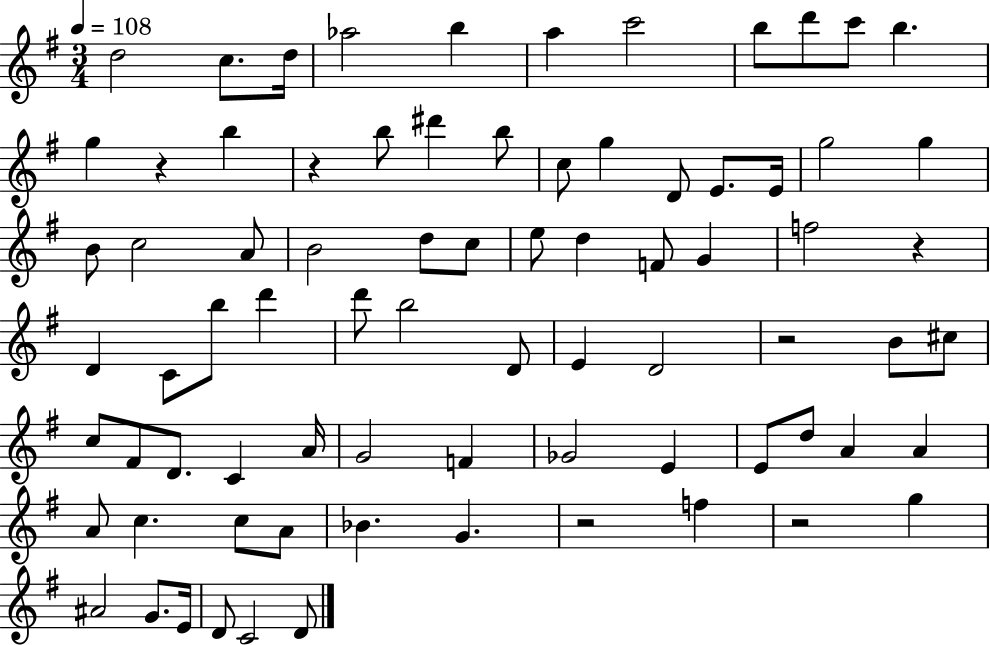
{
  \clef treble
  \numericTimeSignature
  \time 3/4
  \key g \major
  \tempo 4 = 108
  d''2 c''8. d''16 | aes''2 b''4 | a''4 c'''2 | b''8 d'''8 c'''8 b''4. | \break g''4 r4 b''4 | r4 b''8 dis'''4 b''8 | c''8 g''4 d'8 e'8. e'16 | g''2 g''4 | \break b'8 c''2 a'8 | b'2 d''8 c''8 | e''8 d''4 f'8 g'4 | f''2 r4 | \break d'4 c'8 b''8 d'''4 | d'''8 b''2 d'8 | e'4 d'2 | r2 b'8 cis''8 | \break c''8 fis'8 d'8. c'4 a'16 | g'2 f'4 | ges'2 e'4 | e'8 d''8 a'4 a'4 | \break a'8 c''4. c''8 a'8 | bes'4. g'4. | r2 f''4 | r2 g''4 | \break ais'2 g'8. e'16 | d'8 c'2 d'8 | \bar "|."
}